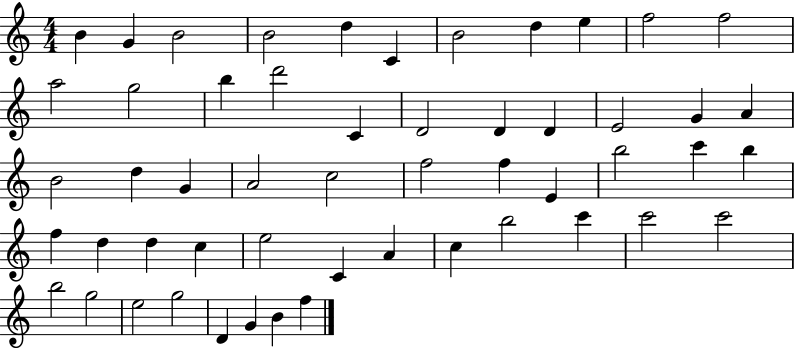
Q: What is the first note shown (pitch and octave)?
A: B4